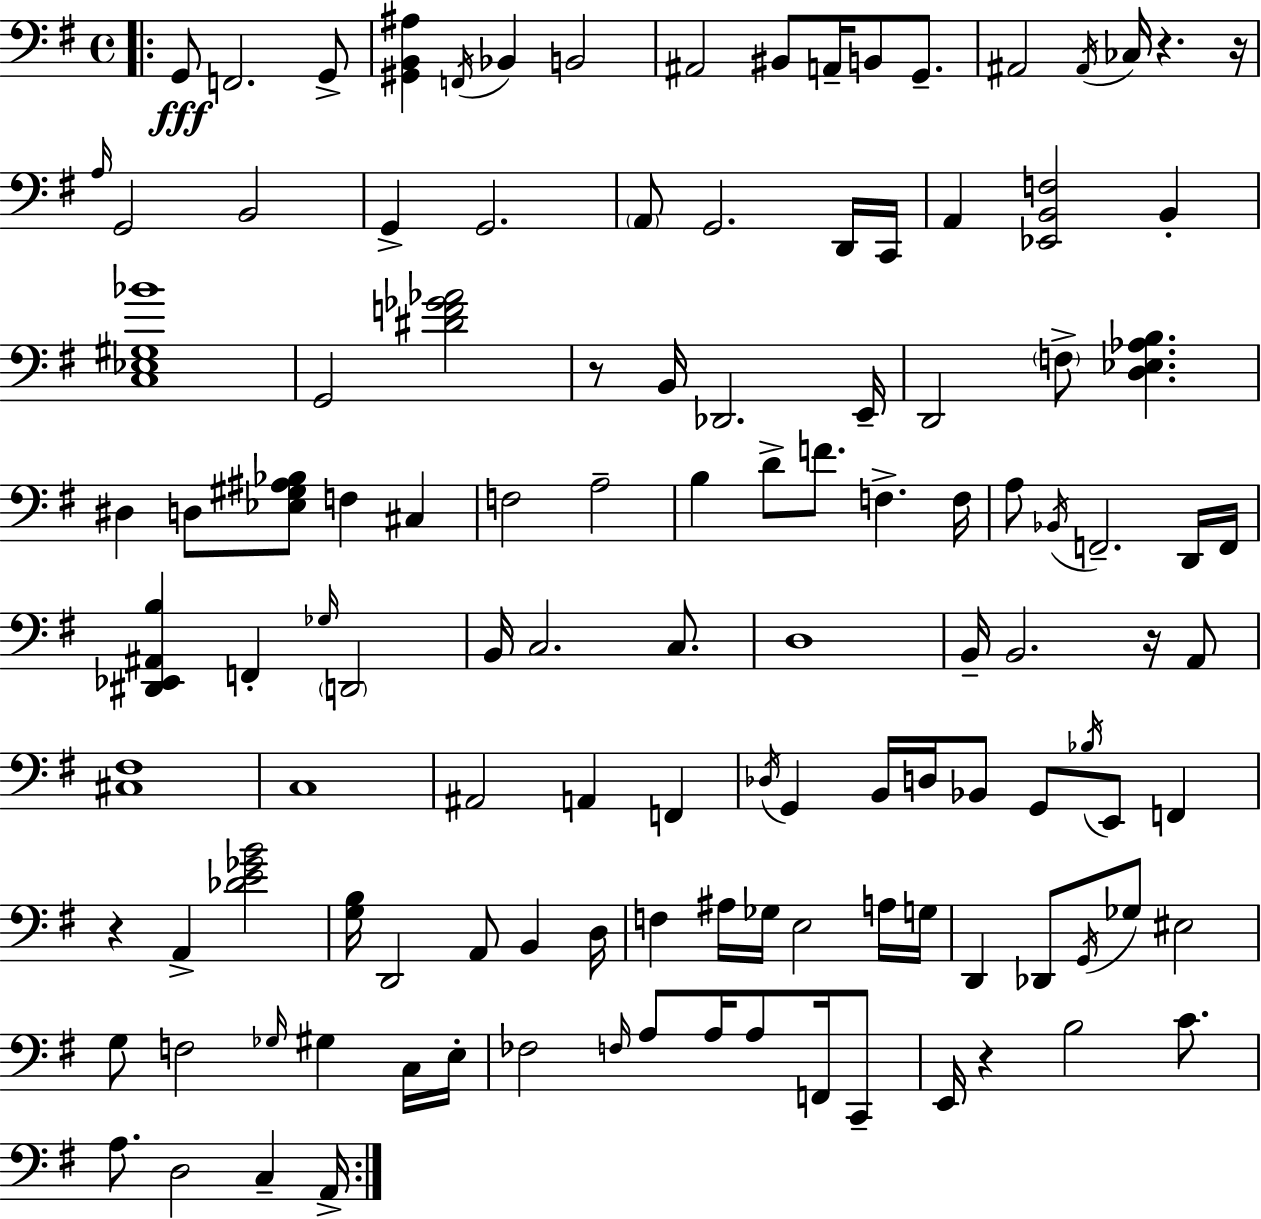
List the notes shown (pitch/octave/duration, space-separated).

G2/e F2/h. G2/e [G#2,B2,A#3]/q {F2/s} Bb2/q B2/h A#2/h B#2/e A2/s B2/e G2/e. A#2/h {A#2/s} Cb3/s R/q. R/s {A3/s} G2/h B2/h G2/q G2/h. A2/e G2/h. D2/s C2/s A2/q [Eb2,B2,F3]/h B2/q [C3,Eb3,G#3,Bb4]/w G2/h [D#4,F4,Gb4,Ab4]/h R/e B2/s Db2/h. E2/s D2/h F3/e [D3,Eb3,Ab3,B3]/q. D#3/q D3/e [Eb3,G#3,A#3,Bb3]/e F3/q C#3/q F3/h A3/h B3/q D4/e F4/e. F3/q. F3/s A3/e {Bb2/s} F2/h. D2/s F2/s [D#2,Eb2,A#2,B3]/q F2/q {Gb3/s} D2/h B2/s C3/h. C3/e. D3/w B2/s B2/h. R/s A2/e [C#3,F#3]/w C3/w A#2/h A2/q F2/q {Db3/s} G2/q B2/s D3/s Bb2/e G2/e {Bb3/s} E2/e F2/q R/q A2/q [Db4,E4,Gb4,B4]/h [G3,B3]/s D2/h A2/e B2/q D3/s F3/q A#3/s Gb3/s E3/h A3/s G3/s D2/q Db2/e {G2/s} Gb3/e E#3/h G3/e F3/h {Gb3/s} G#3/q C3/s E3/s Fb3/h {F3/s} A3/e A3/s A3/e F2/s C2/e E2/s R/q B3/h C4/e. A3/e. D3/h C3/q A2/s